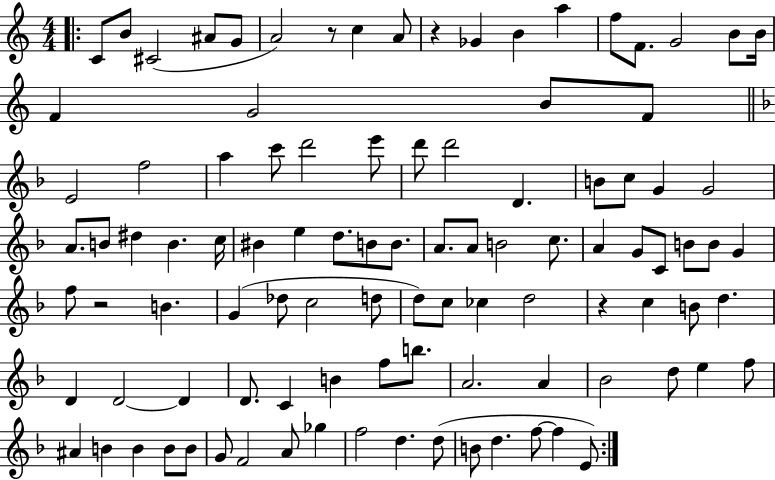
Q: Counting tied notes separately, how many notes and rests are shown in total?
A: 101